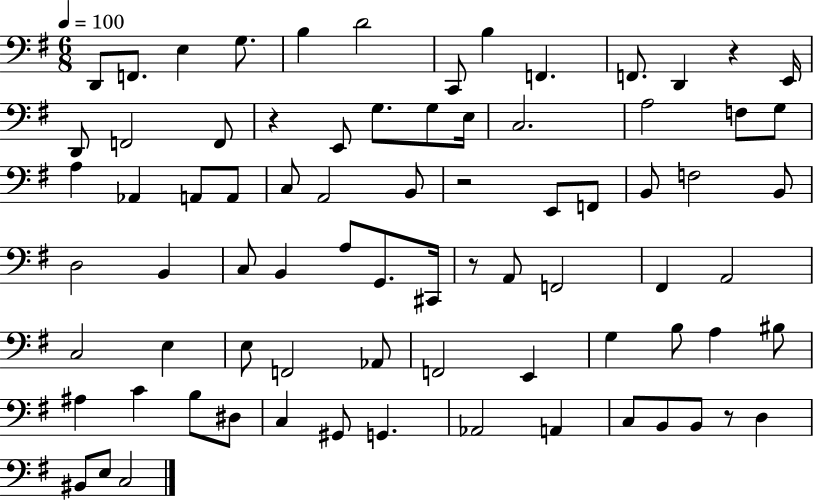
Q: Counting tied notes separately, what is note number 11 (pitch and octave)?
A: D2